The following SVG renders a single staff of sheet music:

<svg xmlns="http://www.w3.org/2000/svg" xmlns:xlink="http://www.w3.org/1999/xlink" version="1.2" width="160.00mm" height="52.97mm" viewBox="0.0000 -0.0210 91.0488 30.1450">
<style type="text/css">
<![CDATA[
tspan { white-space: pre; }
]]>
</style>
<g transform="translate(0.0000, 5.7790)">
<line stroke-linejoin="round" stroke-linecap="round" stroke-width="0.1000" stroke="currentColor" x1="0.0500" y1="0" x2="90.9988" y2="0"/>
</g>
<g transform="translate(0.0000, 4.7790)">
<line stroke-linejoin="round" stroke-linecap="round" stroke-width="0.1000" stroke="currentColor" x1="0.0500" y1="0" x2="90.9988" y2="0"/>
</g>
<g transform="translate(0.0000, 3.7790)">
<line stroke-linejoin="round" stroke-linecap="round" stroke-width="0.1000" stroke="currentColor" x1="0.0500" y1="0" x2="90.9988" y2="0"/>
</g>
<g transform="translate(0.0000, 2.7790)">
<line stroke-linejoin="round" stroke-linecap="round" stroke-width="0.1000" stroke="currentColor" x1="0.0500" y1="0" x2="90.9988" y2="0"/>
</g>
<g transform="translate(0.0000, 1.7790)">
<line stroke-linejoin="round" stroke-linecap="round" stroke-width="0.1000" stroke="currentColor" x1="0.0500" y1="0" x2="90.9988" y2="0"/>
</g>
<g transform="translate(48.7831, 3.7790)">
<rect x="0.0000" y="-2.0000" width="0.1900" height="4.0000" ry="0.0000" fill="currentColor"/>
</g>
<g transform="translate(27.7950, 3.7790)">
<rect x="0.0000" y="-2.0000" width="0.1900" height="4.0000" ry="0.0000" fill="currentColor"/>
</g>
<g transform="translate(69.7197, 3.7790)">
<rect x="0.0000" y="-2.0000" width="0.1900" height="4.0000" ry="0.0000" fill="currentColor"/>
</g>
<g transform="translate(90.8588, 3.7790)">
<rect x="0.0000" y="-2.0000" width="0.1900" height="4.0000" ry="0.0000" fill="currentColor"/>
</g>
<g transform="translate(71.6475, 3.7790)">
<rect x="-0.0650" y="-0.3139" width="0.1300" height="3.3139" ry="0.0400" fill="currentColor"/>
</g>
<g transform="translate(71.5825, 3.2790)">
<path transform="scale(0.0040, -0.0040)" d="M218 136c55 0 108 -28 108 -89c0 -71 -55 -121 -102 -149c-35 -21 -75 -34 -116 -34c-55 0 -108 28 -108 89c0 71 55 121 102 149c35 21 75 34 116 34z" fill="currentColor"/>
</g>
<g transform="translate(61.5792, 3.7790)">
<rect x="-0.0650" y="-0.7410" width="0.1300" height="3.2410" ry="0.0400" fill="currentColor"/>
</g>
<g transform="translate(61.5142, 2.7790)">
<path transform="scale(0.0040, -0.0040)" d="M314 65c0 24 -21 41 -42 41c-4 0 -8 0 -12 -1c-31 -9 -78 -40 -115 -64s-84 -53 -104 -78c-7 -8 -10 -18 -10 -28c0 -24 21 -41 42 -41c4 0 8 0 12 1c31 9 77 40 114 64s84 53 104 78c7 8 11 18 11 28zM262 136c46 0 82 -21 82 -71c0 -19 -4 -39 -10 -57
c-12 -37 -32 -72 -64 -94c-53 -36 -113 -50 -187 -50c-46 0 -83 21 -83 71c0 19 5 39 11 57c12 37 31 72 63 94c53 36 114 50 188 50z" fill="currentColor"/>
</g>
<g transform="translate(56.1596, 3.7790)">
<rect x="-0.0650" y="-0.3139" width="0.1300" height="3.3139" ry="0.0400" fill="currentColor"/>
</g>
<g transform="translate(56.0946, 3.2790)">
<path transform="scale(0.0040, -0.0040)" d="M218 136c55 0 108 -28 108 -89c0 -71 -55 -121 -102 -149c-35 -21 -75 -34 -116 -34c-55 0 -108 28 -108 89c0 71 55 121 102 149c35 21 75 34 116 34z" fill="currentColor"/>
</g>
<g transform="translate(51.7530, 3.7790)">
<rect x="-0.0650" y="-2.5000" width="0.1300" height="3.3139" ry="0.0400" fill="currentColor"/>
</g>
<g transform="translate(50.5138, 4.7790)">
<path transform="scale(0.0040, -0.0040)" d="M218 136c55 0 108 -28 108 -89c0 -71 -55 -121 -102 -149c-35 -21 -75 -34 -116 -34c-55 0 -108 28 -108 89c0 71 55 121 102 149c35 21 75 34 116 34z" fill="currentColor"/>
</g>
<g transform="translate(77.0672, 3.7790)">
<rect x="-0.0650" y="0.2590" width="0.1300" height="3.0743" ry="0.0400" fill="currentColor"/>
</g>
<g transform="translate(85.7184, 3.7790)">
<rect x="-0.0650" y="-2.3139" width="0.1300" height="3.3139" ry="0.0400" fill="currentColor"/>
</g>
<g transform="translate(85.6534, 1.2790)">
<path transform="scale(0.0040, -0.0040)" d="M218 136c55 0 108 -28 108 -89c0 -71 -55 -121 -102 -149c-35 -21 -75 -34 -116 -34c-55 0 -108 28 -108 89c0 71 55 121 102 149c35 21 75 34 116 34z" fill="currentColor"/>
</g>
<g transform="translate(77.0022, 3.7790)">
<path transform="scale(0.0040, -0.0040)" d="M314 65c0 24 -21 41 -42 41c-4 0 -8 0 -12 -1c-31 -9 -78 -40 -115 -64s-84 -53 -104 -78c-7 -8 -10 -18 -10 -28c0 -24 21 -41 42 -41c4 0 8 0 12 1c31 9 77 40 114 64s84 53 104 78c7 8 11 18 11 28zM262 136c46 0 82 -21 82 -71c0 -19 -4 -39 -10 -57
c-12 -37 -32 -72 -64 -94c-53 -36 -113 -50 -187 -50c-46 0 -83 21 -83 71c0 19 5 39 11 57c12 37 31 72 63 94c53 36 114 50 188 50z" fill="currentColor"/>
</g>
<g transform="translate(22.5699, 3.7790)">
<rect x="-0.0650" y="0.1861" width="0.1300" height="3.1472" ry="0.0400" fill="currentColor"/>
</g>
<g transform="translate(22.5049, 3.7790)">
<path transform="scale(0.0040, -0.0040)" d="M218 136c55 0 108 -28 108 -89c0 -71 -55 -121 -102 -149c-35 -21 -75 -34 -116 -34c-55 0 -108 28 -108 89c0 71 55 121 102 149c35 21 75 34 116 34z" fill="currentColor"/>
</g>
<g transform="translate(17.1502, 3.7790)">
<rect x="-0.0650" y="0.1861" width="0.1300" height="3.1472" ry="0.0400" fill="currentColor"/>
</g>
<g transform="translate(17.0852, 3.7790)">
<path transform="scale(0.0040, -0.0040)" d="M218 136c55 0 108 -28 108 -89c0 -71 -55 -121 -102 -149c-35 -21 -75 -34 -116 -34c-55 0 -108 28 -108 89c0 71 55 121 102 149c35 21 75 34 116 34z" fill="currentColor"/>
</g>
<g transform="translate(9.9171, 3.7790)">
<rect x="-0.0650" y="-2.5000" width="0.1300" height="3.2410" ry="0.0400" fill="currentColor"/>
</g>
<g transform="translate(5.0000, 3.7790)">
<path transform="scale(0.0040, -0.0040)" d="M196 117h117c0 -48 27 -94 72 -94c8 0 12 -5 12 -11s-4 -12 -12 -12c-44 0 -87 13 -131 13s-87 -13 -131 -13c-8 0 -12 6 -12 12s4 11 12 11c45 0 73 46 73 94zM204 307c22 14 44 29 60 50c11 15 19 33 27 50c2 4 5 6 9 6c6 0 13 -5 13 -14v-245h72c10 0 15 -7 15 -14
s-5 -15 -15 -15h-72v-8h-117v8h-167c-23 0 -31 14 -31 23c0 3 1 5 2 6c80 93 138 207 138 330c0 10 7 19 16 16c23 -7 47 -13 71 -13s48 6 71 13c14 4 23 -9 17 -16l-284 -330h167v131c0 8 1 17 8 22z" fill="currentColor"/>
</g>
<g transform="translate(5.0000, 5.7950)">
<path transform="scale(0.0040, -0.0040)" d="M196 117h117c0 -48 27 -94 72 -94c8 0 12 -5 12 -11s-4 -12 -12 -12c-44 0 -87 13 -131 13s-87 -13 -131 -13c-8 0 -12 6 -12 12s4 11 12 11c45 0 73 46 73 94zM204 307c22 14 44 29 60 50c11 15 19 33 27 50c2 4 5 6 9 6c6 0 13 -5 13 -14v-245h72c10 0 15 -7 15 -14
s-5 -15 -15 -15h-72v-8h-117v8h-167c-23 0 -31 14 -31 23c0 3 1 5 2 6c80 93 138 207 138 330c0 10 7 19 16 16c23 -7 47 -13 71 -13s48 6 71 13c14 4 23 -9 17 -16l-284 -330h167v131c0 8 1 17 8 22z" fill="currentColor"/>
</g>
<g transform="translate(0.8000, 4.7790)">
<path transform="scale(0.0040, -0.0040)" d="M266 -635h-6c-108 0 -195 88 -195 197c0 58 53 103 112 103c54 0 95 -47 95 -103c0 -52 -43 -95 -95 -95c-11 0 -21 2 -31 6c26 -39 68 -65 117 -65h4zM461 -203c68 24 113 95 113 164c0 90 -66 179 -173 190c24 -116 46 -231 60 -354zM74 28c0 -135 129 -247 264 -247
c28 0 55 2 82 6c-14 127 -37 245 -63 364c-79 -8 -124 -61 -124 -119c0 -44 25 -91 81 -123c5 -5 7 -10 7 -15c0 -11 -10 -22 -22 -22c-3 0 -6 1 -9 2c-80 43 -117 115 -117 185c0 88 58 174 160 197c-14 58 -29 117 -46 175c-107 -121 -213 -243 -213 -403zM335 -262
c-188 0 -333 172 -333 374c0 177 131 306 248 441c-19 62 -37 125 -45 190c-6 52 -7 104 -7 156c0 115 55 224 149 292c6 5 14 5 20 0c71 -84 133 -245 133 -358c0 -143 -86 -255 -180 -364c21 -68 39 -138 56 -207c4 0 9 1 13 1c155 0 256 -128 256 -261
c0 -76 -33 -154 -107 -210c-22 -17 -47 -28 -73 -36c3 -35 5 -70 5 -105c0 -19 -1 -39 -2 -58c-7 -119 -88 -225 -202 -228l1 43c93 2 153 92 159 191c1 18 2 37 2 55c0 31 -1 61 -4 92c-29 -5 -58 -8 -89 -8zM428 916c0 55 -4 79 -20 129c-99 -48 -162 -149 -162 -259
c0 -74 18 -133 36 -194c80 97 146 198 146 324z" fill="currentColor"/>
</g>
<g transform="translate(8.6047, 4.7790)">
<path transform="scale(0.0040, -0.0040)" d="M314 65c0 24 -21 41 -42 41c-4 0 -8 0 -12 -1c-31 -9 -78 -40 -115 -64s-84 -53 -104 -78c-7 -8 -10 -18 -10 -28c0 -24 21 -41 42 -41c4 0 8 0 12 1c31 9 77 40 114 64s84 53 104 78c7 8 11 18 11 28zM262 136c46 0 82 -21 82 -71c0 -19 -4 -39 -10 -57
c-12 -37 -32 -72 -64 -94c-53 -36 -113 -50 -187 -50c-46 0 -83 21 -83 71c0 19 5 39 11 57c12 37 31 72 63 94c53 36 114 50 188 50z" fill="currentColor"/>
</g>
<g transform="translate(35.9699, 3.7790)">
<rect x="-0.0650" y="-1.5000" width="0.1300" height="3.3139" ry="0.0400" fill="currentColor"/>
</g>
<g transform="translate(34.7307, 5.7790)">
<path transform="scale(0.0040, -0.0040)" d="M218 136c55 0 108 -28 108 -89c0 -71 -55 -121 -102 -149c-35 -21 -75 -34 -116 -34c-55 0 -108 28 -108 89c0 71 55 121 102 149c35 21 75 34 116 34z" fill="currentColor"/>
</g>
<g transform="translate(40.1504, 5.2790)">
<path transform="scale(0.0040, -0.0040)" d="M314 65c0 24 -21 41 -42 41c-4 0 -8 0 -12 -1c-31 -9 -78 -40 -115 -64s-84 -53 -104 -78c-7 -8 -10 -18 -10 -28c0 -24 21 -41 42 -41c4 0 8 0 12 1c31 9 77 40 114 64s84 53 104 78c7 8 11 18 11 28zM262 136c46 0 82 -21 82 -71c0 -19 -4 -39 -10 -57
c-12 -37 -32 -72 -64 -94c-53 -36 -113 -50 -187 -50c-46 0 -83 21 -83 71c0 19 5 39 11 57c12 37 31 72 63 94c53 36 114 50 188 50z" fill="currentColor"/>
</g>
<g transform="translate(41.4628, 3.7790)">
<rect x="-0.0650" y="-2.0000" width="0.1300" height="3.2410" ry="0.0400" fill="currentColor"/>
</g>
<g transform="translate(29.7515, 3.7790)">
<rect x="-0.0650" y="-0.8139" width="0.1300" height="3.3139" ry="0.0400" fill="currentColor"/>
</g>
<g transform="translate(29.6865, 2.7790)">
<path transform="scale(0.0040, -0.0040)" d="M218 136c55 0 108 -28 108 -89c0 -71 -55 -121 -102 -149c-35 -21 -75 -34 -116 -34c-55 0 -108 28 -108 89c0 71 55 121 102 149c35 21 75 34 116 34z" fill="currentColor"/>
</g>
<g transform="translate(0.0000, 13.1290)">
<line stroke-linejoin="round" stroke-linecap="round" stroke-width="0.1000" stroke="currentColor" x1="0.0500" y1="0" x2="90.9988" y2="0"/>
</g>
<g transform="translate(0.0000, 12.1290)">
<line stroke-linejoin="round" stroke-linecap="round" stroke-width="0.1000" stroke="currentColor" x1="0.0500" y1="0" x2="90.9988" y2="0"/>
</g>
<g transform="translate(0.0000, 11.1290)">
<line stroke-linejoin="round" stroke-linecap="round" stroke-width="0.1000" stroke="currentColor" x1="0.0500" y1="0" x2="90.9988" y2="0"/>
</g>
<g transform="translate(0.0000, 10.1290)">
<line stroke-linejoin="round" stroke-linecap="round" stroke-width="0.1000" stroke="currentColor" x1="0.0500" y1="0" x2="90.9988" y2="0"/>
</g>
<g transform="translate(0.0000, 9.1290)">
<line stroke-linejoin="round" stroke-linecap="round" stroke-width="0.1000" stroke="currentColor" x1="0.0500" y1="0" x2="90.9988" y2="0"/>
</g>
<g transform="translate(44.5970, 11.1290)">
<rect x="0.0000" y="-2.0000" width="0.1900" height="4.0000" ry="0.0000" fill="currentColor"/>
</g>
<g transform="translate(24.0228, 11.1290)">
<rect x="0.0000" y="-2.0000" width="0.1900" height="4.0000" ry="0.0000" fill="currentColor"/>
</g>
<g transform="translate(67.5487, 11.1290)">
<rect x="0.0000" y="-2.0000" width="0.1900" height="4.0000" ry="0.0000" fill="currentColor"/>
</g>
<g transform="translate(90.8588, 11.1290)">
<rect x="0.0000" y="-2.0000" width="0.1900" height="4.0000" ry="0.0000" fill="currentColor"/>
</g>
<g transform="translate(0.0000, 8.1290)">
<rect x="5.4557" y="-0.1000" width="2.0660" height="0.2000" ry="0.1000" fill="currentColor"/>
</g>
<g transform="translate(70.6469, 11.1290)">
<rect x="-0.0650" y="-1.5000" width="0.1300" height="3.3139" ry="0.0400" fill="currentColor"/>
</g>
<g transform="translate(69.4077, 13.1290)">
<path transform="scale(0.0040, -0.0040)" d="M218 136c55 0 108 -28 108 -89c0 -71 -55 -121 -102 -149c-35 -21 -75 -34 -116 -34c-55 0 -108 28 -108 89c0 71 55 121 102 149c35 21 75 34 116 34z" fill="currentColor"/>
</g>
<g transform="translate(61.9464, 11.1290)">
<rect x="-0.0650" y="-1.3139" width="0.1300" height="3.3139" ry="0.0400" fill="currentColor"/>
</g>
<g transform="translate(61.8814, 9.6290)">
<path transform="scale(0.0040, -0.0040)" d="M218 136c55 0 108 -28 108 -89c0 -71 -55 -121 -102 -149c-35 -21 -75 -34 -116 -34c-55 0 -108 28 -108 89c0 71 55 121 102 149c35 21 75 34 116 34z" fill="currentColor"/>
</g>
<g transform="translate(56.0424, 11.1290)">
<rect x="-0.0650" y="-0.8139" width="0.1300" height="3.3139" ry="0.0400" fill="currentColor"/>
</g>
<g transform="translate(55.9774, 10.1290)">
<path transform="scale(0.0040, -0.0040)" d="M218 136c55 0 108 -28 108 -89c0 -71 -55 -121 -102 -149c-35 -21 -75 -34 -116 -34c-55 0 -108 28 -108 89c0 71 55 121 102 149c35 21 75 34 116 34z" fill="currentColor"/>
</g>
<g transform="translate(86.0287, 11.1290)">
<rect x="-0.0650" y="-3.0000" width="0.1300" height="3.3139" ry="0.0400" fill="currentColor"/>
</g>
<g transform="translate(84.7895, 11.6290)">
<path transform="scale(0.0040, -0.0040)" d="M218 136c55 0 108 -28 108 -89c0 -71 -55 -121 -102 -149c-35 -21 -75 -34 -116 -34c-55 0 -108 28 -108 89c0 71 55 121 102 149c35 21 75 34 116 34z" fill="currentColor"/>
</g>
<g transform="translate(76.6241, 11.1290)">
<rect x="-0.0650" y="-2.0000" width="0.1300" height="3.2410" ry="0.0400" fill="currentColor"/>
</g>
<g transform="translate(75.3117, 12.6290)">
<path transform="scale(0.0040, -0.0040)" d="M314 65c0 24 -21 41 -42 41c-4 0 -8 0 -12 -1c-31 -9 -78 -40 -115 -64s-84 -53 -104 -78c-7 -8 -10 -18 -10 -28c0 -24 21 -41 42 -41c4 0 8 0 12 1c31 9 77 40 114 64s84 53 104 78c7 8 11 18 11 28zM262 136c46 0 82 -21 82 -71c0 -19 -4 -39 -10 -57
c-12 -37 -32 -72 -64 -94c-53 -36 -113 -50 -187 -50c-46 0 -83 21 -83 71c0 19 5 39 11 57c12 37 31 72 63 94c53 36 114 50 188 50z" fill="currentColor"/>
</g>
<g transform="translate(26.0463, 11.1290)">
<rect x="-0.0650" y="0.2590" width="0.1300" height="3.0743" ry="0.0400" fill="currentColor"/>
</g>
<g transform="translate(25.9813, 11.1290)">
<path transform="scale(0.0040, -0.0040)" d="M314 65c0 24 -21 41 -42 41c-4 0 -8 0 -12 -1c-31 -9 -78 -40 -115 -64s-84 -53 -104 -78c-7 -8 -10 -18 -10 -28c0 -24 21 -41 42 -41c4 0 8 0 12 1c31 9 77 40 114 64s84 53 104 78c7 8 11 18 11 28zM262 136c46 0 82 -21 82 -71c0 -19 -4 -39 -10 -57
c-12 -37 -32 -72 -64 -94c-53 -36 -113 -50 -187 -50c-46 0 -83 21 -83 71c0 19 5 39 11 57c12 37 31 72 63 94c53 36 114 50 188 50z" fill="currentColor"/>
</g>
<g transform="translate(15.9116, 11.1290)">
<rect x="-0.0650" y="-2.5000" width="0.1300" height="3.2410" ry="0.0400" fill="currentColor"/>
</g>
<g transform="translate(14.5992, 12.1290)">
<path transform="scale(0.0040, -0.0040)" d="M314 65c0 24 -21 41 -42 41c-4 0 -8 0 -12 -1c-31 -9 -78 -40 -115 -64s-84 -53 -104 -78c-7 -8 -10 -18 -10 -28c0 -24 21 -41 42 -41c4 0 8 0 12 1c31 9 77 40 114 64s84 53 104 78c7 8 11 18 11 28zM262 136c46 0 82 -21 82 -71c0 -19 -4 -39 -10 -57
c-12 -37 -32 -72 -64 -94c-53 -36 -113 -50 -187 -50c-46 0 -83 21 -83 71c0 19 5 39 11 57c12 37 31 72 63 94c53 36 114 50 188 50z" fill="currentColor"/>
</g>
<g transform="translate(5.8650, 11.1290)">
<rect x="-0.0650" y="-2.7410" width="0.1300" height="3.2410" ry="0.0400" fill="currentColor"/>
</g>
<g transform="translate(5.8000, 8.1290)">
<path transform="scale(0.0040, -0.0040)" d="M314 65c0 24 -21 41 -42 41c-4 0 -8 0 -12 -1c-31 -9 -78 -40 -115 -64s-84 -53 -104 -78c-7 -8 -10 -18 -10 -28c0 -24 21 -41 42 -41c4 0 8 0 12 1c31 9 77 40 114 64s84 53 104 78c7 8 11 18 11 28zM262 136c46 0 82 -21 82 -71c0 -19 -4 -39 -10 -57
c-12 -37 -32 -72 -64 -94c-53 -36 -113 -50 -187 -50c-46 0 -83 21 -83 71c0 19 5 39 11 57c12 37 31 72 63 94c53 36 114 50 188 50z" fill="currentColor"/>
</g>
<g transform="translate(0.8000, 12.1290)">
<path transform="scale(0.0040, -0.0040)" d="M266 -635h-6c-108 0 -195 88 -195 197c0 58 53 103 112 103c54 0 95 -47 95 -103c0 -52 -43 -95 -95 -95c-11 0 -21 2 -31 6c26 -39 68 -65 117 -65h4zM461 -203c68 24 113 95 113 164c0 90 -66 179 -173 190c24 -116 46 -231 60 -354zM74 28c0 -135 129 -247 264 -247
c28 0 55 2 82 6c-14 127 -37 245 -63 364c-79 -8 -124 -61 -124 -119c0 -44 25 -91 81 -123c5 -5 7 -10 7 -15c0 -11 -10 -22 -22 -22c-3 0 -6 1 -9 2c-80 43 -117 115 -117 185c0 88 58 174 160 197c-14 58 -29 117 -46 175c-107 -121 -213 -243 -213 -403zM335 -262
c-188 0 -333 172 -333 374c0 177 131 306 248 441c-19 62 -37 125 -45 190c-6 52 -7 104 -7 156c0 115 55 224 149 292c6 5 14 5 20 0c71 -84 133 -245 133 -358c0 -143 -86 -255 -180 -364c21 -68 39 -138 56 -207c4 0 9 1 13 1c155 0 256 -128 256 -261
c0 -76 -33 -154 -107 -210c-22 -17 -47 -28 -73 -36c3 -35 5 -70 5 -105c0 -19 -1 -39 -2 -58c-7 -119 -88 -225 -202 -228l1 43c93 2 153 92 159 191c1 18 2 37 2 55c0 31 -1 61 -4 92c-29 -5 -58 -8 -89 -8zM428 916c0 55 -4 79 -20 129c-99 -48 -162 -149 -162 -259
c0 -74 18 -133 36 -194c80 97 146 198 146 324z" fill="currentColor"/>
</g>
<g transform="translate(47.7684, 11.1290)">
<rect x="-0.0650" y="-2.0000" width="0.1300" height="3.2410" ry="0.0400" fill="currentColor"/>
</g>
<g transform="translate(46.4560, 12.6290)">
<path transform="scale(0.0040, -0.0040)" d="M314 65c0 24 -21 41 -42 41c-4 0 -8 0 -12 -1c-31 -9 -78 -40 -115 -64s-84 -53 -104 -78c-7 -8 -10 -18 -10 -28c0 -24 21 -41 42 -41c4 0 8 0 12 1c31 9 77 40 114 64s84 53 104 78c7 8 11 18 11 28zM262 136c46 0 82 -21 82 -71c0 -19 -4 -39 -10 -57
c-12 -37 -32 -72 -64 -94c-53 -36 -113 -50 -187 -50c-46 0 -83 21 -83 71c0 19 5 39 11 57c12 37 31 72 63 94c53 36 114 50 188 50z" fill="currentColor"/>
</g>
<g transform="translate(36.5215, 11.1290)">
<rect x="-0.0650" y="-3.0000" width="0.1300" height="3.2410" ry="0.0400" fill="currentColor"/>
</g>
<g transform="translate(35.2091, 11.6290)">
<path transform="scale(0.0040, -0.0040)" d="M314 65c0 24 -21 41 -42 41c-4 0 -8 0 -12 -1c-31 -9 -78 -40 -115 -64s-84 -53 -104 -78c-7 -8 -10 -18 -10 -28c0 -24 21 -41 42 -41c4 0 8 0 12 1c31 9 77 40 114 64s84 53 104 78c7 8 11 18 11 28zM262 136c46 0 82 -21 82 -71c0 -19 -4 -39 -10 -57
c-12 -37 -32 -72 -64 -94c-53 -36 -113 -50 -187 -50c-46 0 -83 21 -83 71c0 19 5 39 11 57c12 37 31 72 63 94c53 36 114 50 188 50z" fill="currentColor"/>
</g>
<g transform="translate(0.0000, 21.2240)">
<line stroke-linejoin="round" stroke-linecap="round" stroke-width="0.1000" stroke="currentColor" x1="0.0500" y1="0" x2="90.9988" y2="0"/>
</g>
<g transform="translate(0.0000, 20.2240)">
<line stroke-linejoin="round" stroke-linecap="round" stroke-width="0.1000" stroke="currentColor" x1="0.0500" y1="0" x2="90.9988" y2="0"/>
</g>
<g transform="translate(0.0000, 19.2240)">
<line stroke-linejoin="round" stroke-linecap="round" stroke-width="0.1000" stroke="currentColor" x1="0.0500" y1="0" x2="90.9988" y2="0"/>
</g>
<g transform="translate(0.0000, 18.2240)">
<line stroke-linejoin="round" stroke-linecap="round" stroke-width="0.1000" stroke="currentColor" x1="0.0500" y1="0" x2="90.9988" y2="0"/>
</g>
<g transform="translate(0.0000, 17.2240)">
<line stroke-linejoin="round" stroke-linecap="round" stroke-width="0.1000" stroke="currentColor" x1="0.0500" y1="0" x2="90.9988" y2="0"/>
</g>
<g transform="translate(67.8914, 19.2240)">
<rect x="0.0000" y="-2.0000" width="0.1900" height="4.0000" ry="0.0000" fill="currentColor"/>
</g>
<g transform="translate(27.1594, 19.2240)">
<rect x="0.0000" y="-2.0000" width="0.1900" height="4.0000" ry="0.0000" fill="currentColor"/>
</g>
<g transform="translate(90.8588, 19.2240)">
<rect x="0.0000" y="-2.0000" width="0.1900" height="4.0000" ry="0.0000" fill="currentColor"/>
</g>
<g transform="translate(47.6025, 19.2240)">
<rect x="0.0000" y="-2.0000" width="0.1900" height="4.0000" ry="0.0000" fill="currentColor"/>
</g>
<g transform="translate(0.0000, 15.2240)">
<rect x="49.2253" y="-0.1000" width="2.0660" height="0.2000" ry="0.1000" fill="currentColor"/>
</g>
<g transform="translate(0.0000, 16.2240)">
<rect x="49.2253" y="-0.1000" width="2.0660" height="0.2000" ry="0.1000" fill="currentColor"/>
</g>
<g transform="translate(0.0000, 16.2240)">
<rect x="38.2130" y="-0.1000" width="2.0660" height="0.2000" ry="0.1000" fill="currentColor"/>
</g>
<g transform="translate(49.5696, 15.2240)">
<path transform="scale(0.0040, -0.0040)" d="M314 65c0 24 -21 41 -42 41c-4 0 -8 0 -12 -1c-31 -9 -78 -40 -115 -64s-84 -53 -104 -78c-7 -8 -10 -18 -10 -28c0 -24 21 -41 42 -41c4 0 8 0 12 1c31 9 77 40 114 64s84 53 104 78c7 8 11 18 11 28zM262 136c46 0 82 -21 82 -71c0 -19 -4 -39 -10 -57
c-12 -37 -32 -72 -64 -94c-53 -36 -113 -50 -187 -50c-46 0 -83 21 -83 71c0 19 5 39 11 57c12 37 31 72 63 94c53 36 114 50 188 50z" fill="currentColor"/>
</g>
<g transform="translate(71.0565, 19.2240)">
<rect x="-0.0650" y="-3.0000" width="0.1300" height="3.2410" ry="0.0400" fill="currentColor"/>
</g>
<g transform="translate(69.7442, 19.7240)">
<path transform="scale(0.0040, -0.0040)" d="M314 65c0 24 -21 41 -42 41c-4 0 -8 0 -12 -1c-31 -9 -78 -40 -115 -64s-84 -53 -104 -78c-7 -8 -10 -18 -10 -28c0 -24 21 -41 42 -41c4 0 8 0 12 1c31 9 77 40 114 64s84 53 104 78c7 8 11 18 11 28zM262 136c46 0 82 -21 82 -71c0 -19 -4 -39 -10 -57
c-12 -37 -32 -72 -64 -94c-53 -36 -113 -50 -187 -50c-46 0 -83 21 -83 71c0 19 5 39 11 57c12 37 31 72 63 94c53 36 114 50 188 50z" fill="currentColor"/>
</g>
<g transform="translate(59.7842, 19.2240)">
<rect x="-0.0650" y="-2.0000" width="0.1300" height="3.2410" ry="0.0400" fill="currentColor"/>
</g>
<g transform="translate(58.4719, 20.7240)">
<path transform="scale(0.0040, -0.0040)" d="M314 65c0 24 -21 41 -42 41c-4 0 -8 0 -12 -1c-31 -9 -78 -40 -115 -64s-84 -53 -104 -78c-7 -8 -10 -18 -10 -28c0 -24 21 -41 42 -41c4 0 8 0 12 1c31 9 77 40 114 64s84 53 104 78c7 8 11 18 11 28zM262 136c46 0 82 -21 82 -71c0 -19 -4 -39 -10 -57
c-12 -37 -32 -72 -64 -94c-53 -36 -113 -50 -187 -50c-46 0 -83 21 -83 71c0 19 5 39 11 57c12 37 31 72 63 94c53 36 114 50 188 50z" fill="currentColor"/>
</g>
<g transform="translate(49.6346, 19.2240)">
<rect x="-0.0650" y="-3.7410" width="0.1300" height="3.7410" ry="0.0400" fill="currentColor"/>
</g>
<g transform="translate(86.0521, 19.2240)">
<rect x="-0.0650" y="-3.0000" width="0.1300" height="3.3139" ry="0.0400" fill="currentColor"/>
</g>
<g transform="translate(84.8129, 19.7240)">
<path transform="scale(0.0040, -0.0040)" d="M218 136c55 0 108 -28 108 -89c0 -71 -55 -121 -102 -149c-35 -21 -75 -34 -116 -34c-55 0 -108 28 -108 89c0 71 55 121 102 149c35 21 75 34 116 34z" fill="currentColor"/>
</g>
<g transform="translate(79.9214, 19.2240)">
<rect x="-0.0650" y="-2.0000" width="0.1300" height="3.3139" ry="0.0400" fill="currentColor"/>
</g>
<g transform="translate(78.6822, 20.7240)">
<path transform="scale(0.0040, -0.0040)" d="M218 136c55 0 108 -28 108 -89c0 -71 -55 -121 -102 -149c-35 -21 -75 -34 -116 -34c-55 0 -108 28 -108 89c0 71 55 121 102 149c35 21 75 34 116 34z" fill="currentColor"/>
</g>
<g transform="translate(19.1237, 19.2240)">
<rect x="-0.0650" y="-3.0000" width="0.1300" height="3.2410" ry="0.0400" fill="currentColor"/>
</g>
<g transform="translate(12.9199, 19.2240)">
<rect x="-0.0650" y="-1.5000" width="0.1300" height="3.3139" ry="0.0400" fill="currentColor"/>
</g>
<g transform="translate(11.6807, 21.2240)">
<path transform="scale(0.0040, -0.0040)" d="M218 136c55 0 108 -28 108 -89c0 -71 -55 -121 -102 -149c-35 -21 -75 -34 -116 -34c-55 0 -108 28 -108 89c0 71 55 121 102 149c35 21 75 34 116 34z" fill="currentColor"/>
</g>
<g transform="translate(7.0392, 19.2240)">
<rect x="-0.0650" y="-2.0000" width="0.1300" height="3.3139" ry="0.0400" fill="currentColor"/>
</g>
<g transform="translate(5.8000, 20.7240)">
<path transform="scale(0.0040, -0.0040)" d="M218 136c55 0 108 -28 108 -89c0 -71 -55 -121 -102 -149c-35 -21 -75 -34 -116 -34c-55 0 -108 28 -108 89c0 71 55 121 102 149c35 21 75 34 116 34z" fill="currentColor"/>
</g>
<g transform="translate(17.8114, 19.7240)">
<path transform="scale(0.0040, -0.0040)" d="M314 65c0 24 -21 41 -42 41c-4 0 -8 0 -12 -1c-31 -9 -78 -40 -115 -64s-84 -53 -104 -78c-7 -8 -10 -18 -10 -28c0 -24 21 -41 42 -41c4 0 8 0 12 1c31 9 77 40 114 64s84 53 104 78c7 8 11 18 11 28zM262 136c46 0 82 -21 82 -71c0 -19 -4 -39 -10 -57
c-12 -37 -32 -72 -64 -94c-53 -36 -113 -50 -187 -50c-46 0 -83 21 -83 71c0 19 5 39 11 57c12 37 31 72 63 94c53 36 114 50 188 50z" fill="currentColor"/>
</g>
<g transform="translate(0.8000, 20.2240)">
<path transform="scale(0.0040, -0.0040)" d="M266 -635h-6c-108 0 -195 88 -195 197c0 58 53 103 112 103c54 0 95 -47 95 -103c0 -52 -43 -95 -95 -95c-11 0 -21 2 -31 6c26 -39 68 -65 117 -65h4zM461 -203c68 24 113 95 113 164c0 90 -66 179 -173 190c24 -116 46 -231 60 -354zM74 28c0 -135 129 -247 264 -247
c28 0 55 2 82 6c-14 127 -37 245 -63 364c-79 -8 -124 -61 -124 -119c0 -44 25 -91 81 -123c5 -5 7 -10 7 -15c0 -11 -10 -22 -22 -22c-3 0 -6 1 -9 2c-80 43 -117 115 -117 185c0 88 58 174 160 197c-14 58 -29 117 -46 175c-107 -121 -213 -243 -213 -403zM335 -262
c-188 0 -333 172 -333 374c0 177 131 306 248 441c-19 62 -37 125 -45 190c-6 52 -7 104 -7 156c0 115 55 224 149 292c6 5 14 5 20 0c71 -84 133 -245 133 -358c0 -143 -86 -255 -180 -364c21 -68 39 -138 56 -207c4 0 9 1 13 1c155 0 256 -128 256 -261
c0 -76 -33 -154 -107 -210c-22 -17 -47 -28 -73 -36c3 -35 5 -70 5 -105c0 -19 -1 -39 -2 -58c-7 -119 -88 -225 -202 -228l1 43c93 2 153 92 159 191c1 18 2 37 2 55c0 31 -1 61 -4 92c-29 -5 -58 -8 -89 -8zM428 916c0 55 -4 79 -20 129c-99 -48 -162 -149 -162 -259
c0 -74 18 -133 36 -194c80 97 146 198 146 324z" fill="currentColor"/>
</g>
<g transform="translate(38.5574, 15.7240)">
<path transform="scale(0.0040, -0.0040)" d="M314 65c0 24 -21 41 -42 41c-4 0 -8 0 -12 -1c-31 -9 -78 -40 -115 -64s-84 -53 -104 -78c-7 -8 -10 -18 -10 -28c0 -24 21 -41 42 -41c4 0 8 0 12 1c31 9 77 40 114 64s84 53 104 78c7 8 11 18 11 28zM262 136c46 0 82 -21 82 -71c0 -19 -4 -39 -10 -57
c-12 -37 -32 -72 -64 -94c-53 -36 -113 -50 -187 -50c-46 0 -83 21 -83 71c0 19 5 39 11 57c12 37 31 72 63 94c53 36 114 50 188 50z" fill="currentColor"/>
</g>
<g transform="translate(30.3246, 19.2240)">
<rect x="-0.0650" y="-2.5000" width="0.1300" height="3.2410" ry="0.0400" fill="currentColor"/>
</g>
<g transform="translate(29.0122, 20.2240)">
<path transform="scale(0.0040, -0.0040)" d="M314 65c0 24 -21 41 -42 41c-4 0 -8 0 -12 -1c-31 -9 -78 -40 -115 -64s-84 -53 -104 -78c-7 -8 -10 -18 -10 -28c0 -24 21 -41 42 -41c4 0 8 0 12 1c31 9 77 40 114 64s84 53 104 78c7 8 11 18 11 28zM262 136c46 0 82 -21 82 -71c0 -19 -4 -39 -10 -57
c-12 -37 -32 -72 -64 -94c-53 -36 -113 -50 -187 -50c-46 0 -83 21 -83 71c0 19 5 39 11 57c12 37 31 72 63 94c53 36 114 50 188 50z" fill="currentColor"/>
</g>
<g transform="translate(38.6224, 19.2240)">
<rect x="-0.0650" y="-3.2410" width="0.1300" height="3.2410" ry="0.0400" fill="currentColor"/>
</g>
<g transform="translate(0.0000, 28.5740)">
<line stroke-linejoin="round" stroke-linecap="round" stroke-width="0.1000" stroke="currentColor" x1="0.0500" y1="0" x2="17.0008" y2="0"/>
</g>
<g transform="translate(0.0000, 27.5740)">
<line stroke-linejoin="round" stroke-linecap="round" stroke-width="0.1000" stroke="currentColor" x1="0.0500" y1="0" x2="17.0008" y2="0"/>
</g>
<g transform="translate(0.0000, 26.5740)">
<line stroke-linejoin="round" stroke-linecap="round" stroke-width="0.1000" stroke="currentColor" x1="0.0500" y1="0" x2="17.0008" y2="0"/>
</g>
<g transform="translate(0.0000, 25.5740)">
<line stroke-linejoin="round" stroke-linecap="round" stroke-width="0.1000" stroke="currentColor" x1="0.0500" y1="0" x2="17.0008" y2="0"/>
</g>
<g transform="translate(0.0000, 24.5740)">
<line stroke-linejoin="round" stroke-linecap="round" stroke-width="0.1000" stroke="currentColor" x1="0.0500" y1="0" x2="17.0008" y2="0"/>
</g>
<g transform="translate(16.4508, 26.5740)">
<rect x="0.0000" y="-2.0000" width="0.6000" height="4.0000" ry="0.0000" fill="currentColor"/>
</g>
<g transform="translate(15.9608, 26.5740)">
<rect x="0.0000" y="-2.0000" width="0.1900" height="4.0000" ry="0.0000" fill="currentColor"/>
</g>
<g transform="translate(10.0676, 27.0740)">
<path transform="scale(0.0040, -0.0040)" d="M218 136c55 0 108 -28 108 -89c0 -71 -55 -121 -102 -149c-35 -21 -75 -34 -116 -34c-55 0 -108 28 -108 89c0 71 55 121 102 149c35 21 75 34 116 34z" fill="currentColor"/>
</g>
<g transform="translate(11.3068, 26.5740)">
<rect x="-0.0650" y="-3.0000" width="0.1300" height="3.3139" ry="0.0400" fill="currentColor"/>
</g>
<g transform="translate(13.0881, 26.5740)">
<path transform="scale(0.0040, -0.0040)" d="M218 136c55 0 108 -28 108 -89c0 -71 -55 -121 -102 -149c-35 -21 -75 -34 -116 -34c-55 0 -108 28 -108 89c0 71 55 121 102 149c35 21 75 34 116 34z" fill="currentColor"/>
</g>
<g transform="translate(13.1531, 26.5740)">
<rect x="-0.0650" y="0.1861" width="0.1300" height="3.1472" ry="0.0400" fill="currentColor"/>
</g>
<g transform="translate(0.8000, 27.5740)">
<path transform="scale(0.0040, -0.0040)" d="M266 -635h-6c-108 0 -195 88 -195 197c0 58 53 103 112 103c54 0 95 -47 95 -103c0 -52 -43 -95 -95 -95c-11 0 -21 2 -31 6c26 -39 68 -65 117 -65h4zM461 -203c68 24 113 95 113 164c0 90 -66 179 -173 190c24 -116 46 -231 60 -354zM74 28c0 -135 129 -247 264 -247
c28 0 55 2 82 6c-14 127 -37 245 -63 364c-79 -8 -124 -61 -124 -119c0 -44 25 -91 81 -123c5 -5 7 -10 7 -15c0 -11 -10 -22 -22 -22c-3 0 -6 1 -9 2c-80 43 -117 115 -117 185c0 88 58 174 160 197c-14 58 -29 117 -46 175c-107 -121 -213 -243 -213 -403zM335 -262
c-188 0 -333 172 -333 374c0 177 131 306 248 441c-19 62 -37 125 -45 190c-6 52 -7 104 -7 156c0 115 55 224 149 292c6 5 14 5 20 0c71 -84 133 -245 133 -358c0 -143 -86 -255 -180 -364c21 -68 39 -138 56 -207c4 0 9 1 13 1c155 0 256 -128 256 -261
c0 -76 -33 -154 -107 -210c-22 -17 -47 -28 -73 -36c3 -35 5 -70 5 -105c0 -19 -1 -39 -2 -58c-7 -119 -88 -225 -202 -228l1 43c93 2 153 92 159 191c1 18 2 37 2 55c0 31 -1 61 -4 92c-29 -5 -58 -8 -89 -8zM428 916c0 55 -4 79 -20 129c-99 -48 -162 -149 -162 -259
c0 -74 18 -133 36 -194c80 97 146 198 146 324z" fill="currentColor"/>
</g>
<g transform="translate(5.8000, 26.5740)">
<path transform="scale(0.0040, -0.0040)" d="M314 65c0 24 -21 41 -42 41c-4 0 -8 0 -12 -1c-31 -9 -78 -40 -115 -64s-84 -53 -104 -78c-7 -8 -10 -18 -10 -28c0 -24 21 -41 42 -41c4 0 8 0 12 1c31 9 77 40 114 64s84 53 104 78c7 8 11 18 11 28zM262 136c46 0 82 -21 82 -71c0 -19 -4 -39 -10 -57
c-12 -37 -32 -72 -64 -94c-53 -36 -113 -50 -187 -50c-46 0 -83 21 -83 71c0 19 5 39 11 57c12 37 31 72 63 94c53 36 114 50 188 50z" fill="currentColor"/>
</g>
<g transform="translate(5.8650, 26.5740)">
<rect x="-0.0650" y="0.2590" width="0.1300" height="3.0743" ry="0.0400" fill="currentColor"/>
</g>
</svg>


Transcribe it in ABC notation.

X:1
T:
M:4/4
L:1/8
K:C
G4 B2 B2 | d2 E2 F4 | G2 c2 d4 | c2 B4 g2 |
a4 G4 | B4 A4 | F4 d2 e2 | E2 F4 A2 |
F2 E2 A4 | G4 b4 | c'4 F4 | A4 F2 A2 |
B4 A2 B2 |]